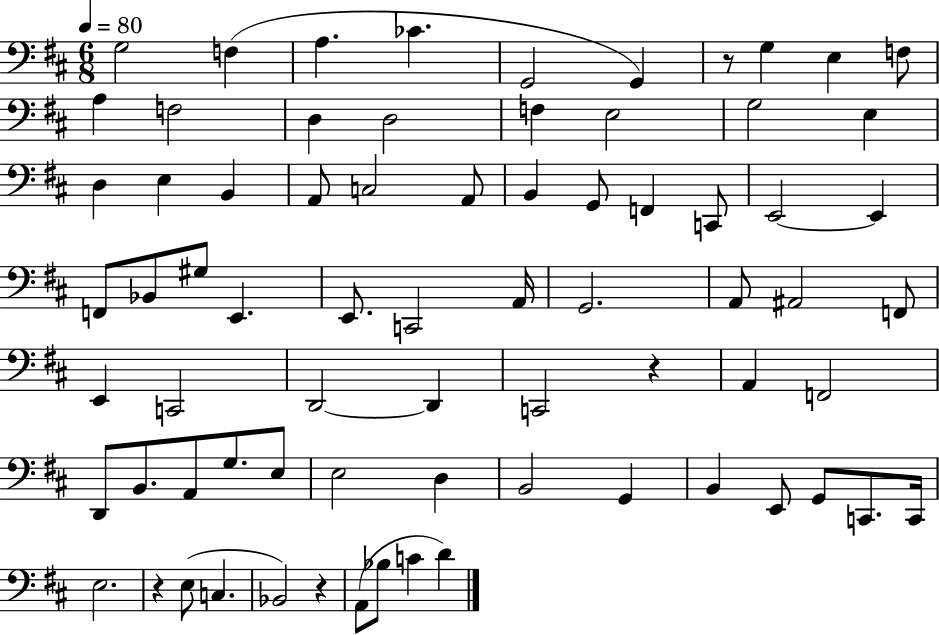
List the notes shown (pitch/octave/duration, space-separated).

G3/h F3/q A3/q. Cb4/q. G2/h G2/q R/e G3/q E3/q F3/e A3/q F3/h D3/q D3/h F3/q E3/h G3/h E3/q D3/q E3/q B2/q A2/e C3/h A2/e B2/q G2/e F2/q C2/e E2/h E2/q F2/e Bb2/e G#3/e E2/q. E2/e. C2/h A2/s G2/h. A2/e A#2/h F2/e E2/q C2/h D2/h D2/q C2/h R/q A2/q F2/h D2/e B2/e. A2/e G3/e. E3/e E3/h D3/q B2/h G2/q B2/q E2/e G2/e C2/e. C2/s E3/h. R/q E3/e C3/q. Bb2/h R/q A2/e Bb3/e C4/q D4/q